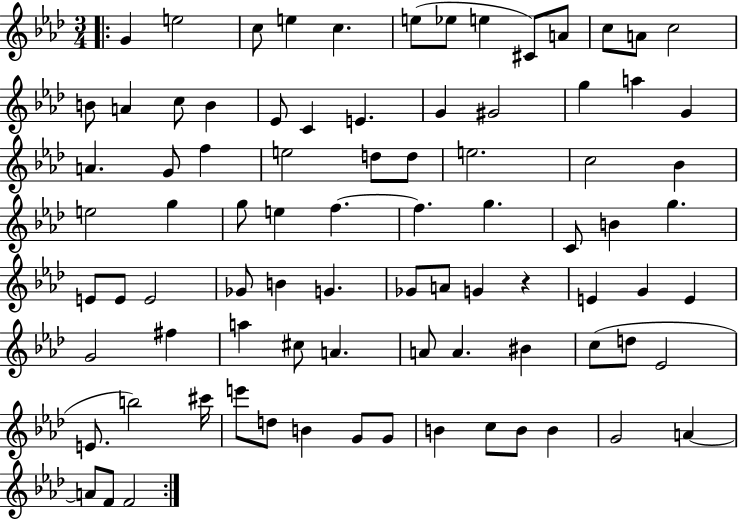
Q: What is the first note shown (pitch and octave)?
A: G4